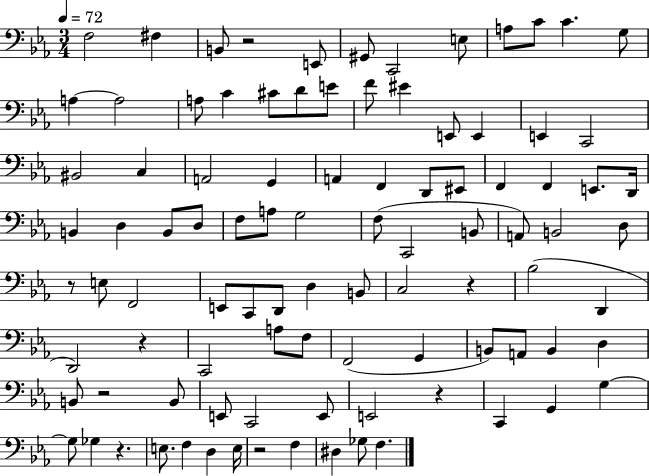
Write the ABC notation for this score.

X:1
T:
M:3/4
L:1/8
Q:1/4=72
K:Eb clef=bass
F,4 ^F,2 | =B,, z4 =E,, | ^G,, C,,4 =E, | =A, C C3 G, |
=A,2- =A,4 | =A, C2 ^C D =E | F ^E2 =E,, =E,,2 | =E,,2 C,,4 |
^B,,4 C,2 | =A,,4 G,,2 | =A,,2 F,,2 D,, ^E,, | F,,2 F,,2 =E,,3/2 D,,/2 |
=B,,2 D,2 =B,, D, | F, =A, G,4 | (F, C,,4 =B,, | =A,,) =B,,4 D, |
z =E, F,,4 | =E,, C,, D,, D,2 =B,, | C,4 z2 | (B,4 D,,2 |
D,,4) z2 | C,,4 =A, F, | (F,,4 G,,2 | =B,,) =A,, =B,,2 D,2 |
=B,, z4 =B,, | =E,, C,,4 =E,, | =E,,4 z2 | C,,2 G,,2 G,2- |
G, _G,2 z3 | =E,3/2 F,2 D,2 =E,/2 | z4 F,2 | ^D,2 _G, F,3 |]